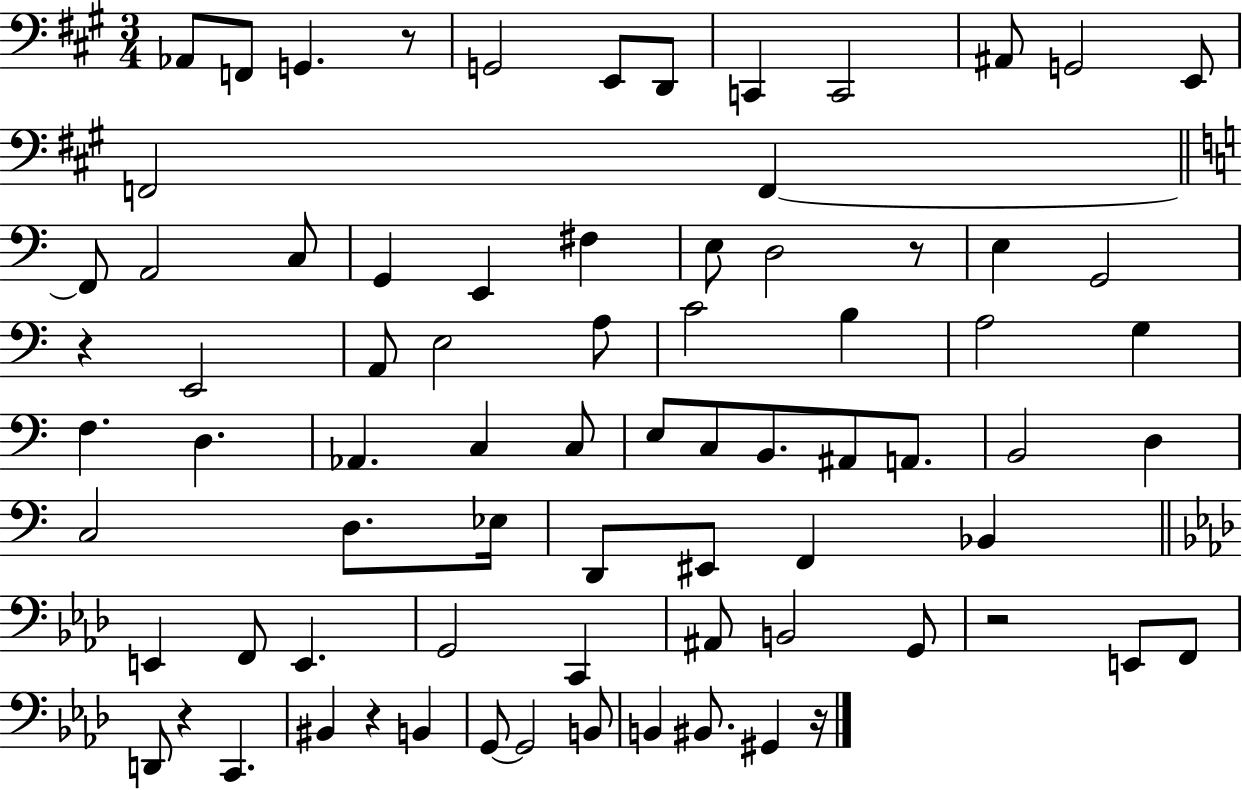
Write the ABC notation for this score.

X:1
T:
M:3/4
L:1/8
K:A clef=bass
_A,, =F,, =G,,3 z | =G,,4 E,, D,, | =C,,2 =C,,4 | ^A,, =G,,4 E,, |
=F,,4 =F,,2- ||
K:C clef=bass
F,, A,,4 C, | G,,2 E,,2 ^F,2 | E, D,4 z | E,2 G,,4 |
z2 E,,4 | A,, E,4 A, | C4 B,2 | A,4 G,2 |
F,3 D,3 | _A,,3 C,2 C, | E, C, B,,3/2 ^A,, =A,,3/2 | B,,4 D,2 |
C,4 D,3/2 _E,/2 | D,, ^E,, F,,2 _B,,2 ||
K:Fm clef=bass
=E,,2 F,, =E,,3 | G,,4 C,,2 | ^A,, =B,,4 G,, | z4 =E,, F,, |
=D,, z2 C,,3 | ^B,,2 z2 =B,,2 | G,,- G,,4 =B,, | =B,,2 ^B,,3/2 ^G,,2 z/2 |]